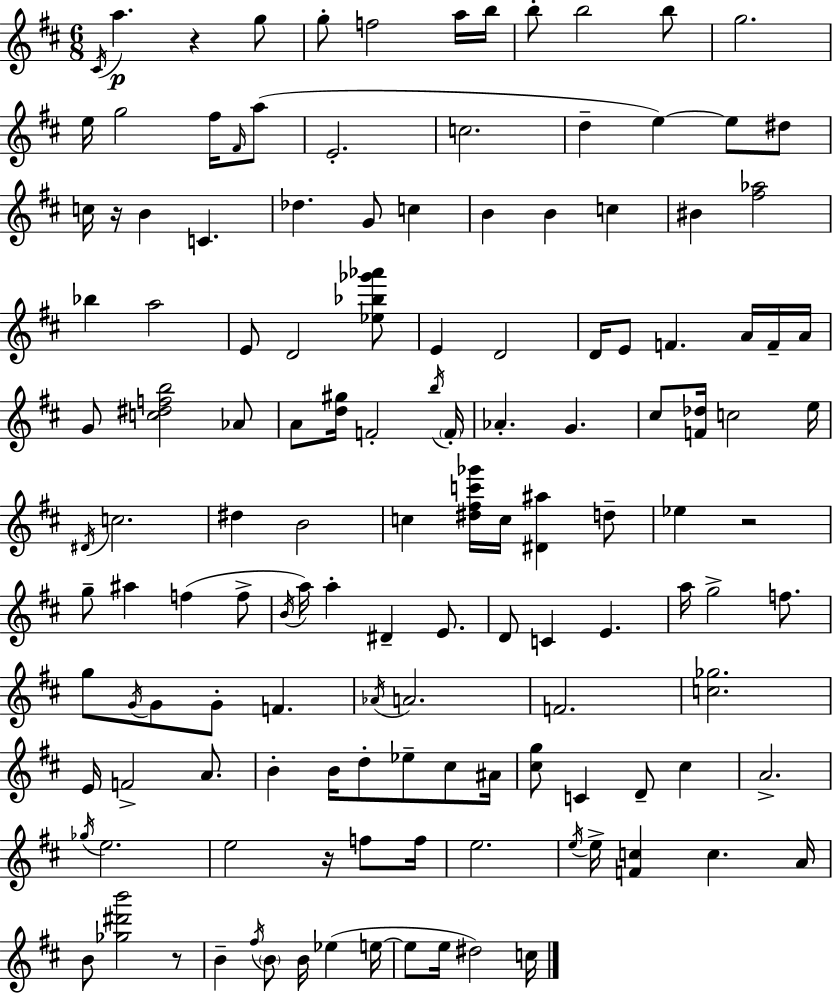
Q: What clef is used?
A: treble